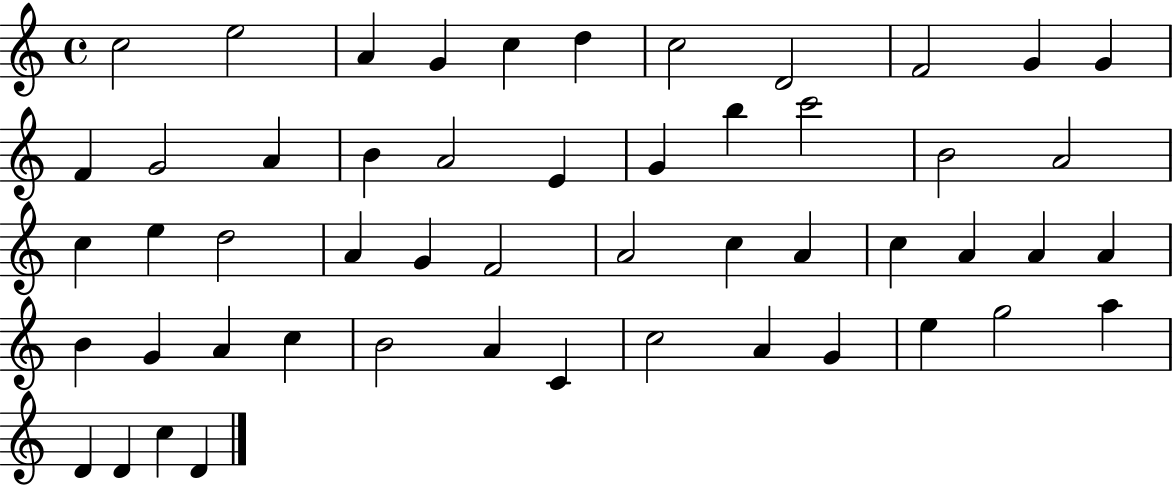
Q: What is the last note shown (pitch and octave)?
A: D4